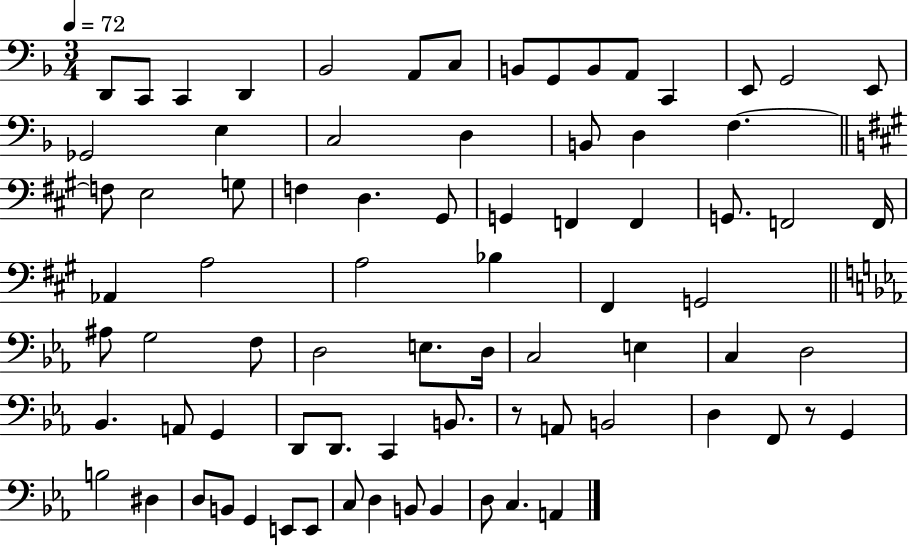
D2/e C2/e C2/q D2/q Bb2/h A2/e C3/e B2/e G2/e B2/e A2/e C2/q E2/e G2/h E2/e Gb2/h E3/q C3/h D3/q B2/e D3/q F3/q. F3/e E3/h G3/e F3/q D3/q. G#2/e G2/q F2/q F2/q G2/e. F2/h F2/s Ab2/q A3/h A3/h Bb3/q F#2/q G2/h A#3/e G3/h F3/e D3/h E3/e. D3/s C3/h E3/q C3/q D3/h Bb2/q. A2/e G2/q D2/e D2/e. C2/q B2/e. R/e A2/e B2/h D3/q F2/e R/e G2/q B3/h D#3/q D3/e B2/e G2/q E2/e E2/e C3/e D3/q B2/e B2/q D3/e C3/q. A2/q